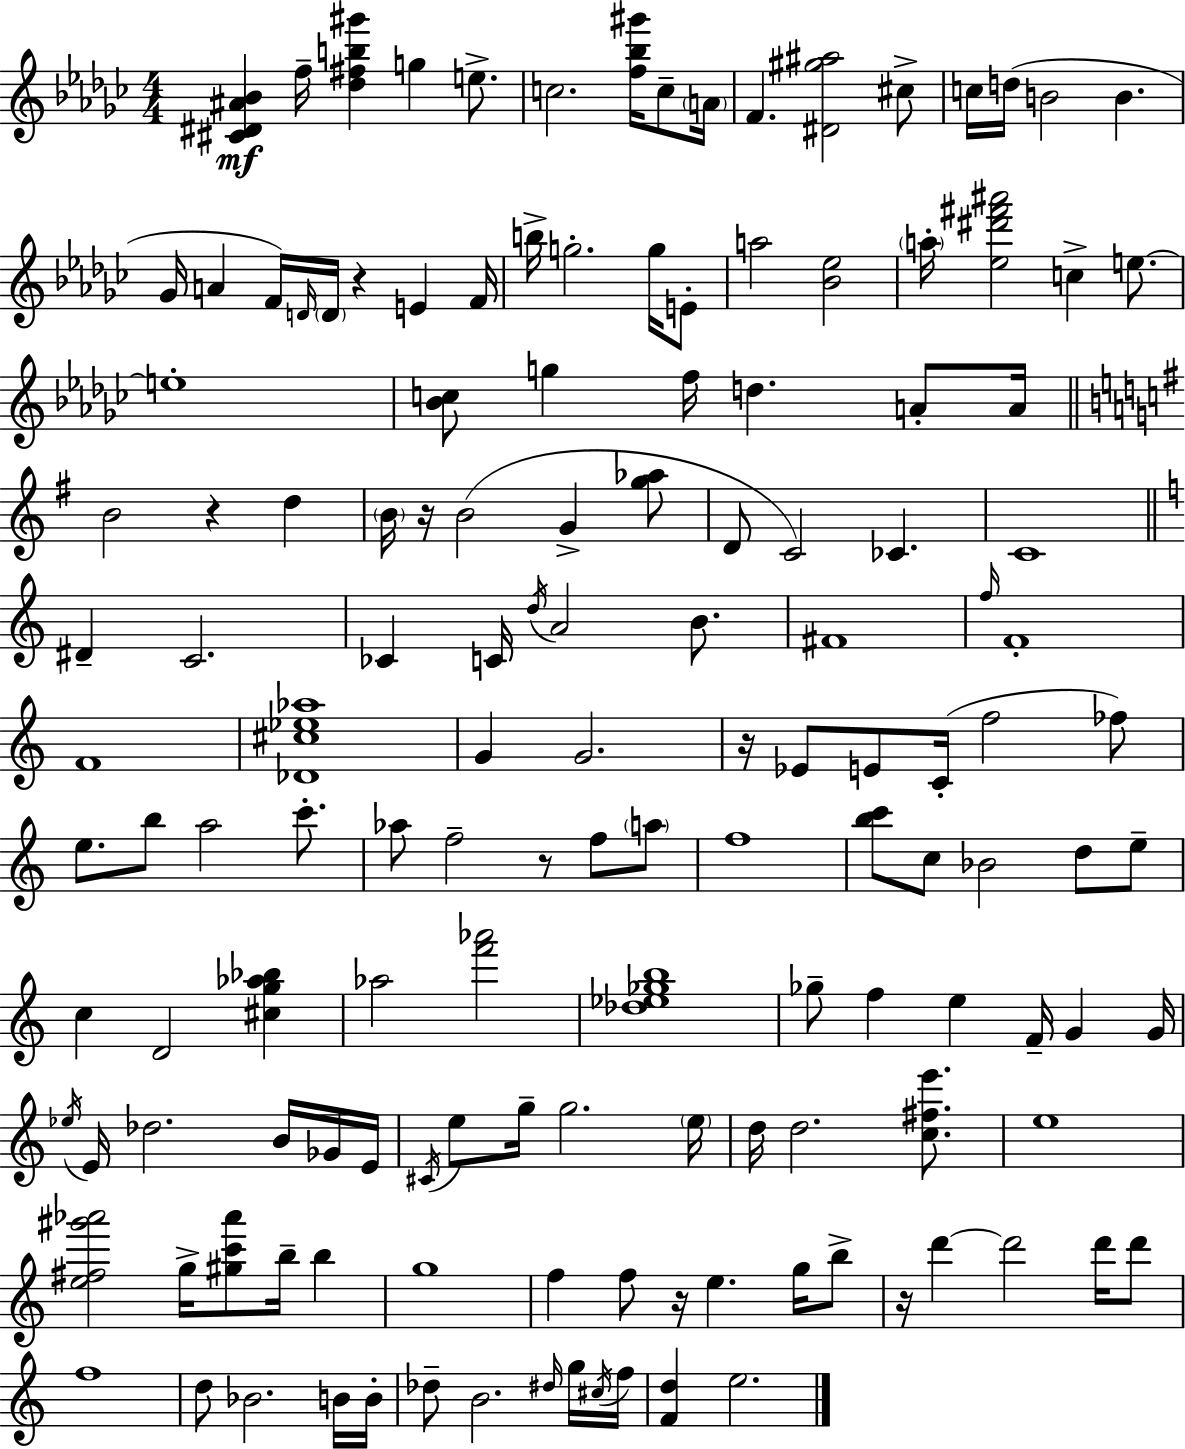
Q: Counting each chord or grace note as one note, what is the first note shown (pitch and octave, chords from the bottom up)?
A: [C#4,D#4,A#4,Bb4]